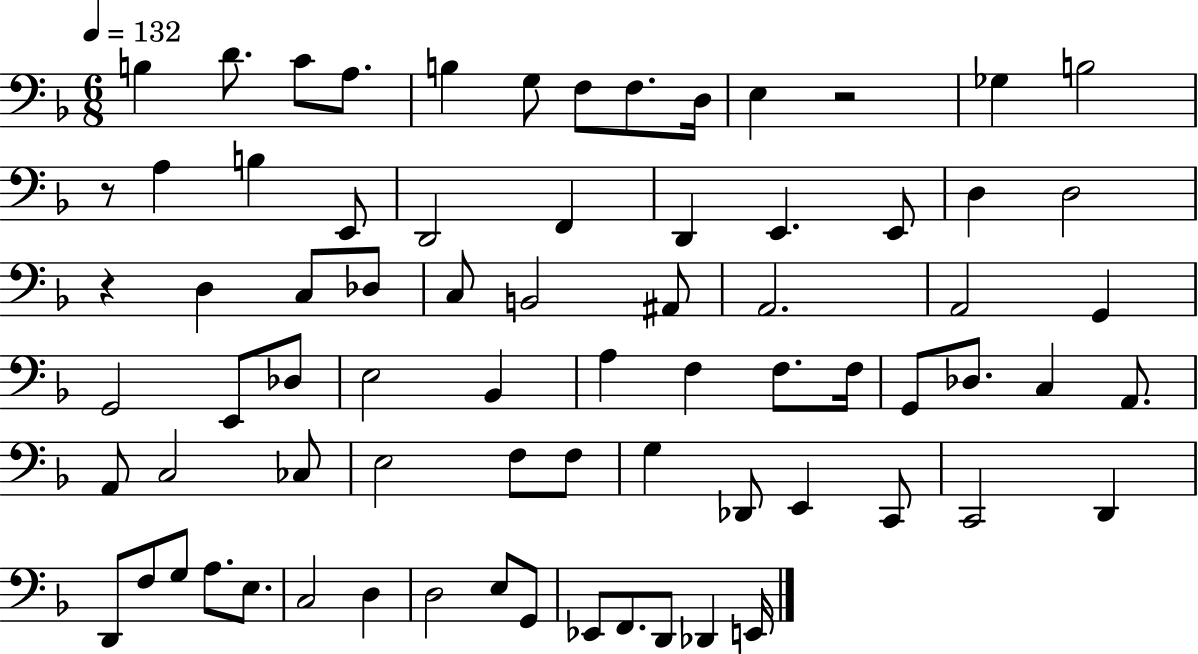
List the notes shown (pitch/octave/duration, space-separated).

B3/q D4/e. C4/e A3/e. B3/q G3/e F3/e F3/e. D3/s E3/q R/h Gb3/q B3/h R/e A3/q B3/q E2/e D2/h F2/q D2/q E2/q. E2/e D3/q D3/h R/q D3/q C3/e Db3/e C3/e B2/h A#2/e A2/h. A2/h G2/q G2/h E2/e Db3/e E3/h Bb2/q A3/q F3/q F3/e. F3/s G2/e Db3/e. C3/q A2/e. A2/e C3/h Cb3/e E3/h F3/e F3/e G3/q Db2/e E2/q C2/e C2/h D2/q D2/e F3/e G3/e A3/e. E3/e. C3/h D3/q D3/h E3/e G2/e Eb2/e F2/e. D2/e Db2/q E2/s